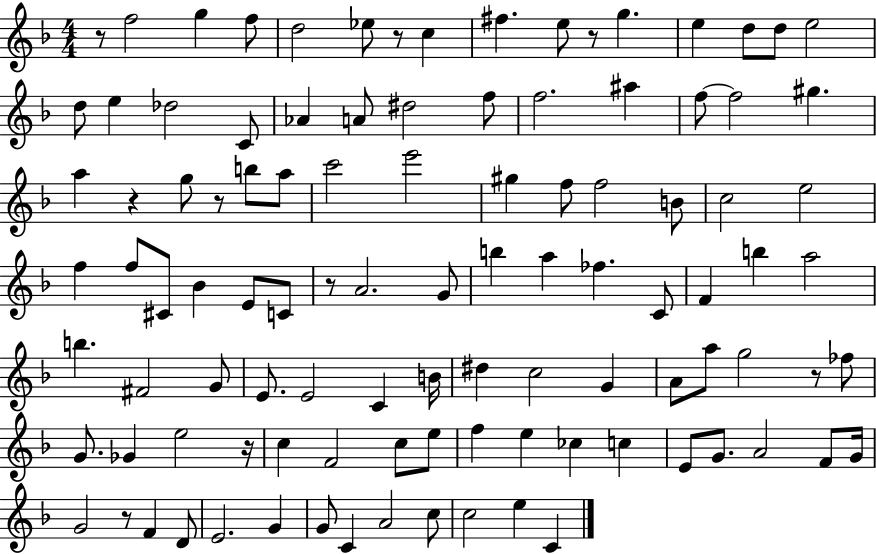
R/e F5/h G5/q F5/e D5/h Eb5/e R/e C5/q F#5/q. E5/e R/e G5/q. E5/q D5/e D5/e E5/h D5/e E5/q Db5/h C4/e Ab4/q A4/e D#5/h F5/e F5/h. A#5/q F5/e F5/h G#5/q. A5/q R/q G5/e R/e B5/e A5/e C6/h E6/h G#5/q F5/e F5/h B4/e C5/h E5/h F5/q F5/e C#4/e Bb4/q E4/e C4/e R/e A4/h. G4/e B5/q A5/q Fb5/q. C4/e F4/q B5/q A5/h B5/q. F#4/h G4/e E4/e. E4/h C4/q B4/s D#5/q C5/h G4/q A4/e A5/e G5/h R/e Fb5/e G4/e. Gb4/q E5/h R/s C5/q F4/h C5/e E5/e F5/q E5/q Cb5/q C5/q E4/e G4/e. A4/h F4/e G4/s G4/h R/e F4/q D4/e E4/h. G4/q G4/e C4/q A4/h C5/e C5/h E5/q C4/q